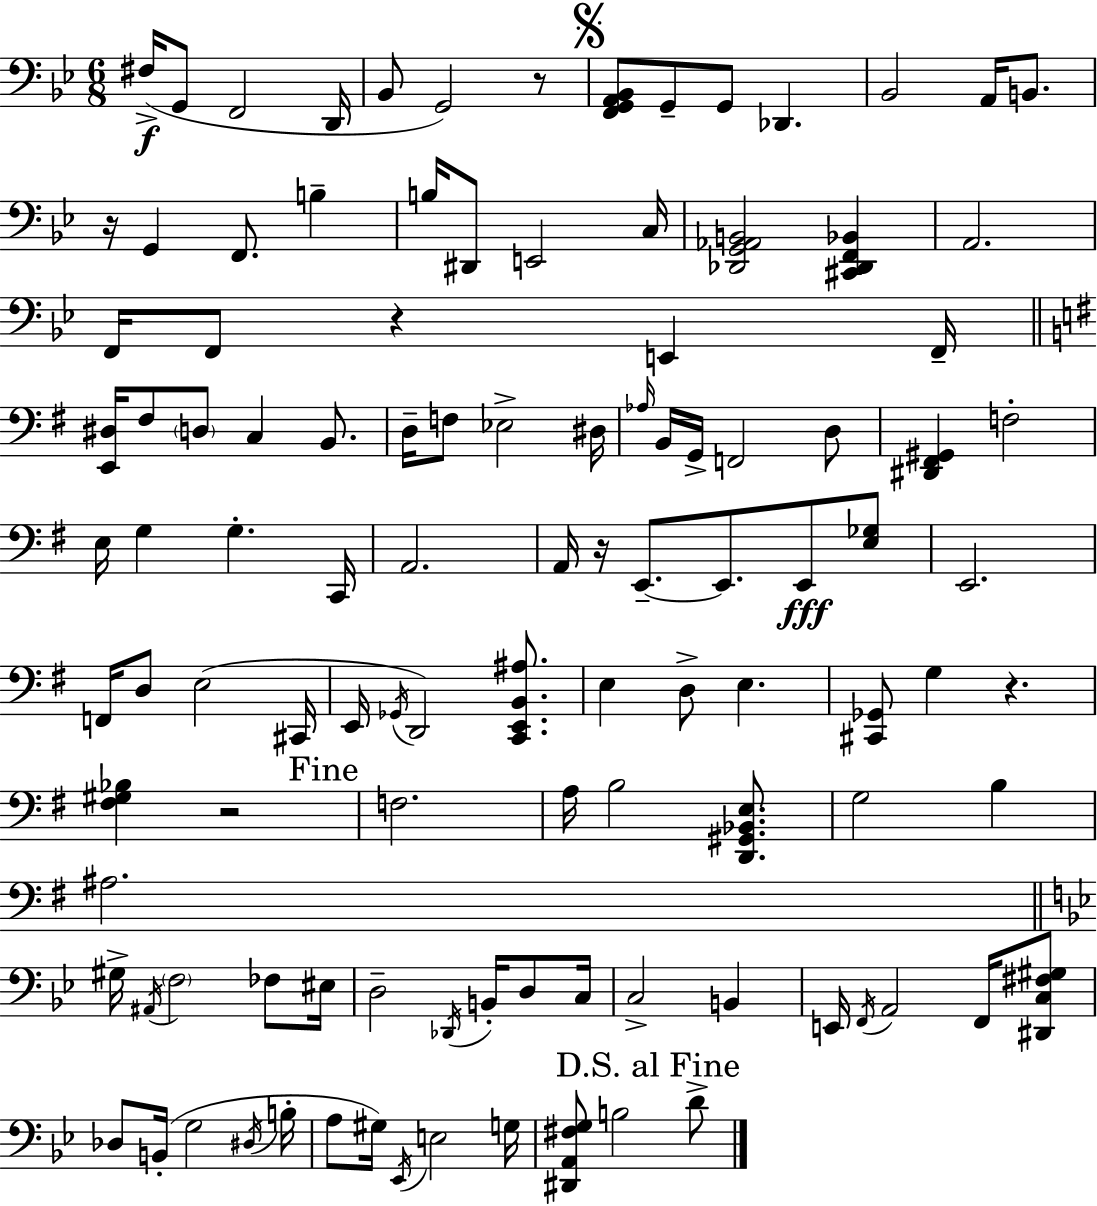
F#3/s G2/e F2/h D2/s Bb2/e G2/h R/e [F2,G2,A2,Bb2]/e G2/e G2/e Db2/q. Bb2/h A2/s B2/e. R/s G2/q F2/e. B3/q B3/s D#2/e E2/h C3/s [Db2,G2,Ab2,B2]/h [C#2,Db2,F2,Bb2]/q A2/h. F2/s F2/e R/q E2/q F2/s [E2,D#3]/s F#3/e D3/e C3/q B2/e. D3/s F3/e Eb3/h D#3/s {Ab3/s} B2/s G2/s F2/h D3/e [D#2,F#2,G#2]/q F3/h E3/s G3/q G3/q. C2/s A2/h. A2/s R/s E2/e. E2/e. E2/e [E3,Gb3]/e E2/h. F2/s D3/e E3/h C#2/s E2/s {Gb2/s} D2/h [C2,E2,B2,A#3]/e. E3/q D3/e E3/q. [C#2,Gb2]/e G3/q R/q. [F#3,G#3,Bb3]/q R/h F3/h. A3/s B3/h [D2,G#2,Bb2,E3]/e. G3/h B3/q A#3/h. G#3/s {A#2/s} F3/h Fb3/e E#3/s D3/h {Db2/s} B2/s D3/e C3/s C3/h B2/q E2/s {F2/s} A2/h F2/s [D#2,C3,F#3,G#3]/e Db3/e B2/s G3/h {D#3/s} B3/s A3/e G#3/s {Eb2/s} E3/h G3/s [D#2,A2,F#3,G3]/e B3/h D4/e